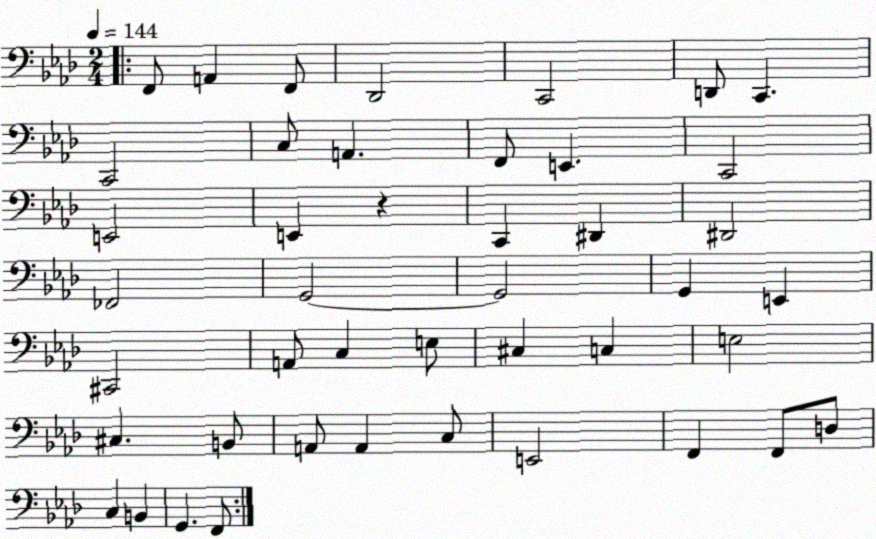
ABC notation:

X:1
T:
M:2/4
L:1/8
Q:1/4=144
K:Ab clef=bass
|: F,, =A,,2 F,, | D,,4 | C,,4 | =D,, C,,3 |
C,,4 | C, =A,,3 | F,, =E,,3 | C,,4 |
=E,,4 | =E,,2 z2 | C,,2 ^D,,2 | ^D,,4 |
_F,,4 | G,,4- | G,,4 | G,,2 =E,,2 |
^C,,4 | =A,, C,2 =E, | ^C,2 =C,2 | =E,4 |
^C,3 =B,, | =A,, =A,,2 C, | =E,,4 | F,,2 F,, =D, |
C,2 =B,,2 | G,,3 F,, :|